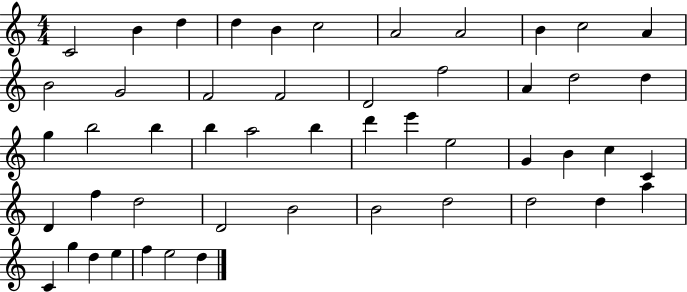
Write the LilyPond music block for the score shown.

{
  \clef treble
  \numericTimeSignature
  \time 4/4
  \key c \major
  c'2 b'4 d''4 | d''4 b'4 c''2 | a'2 a'2 | b'4 c''2 a'4 | \break b'2 g'2 | f'2 f'2 | d'2 f''2 | a'4 d''2 d''4 | \break g''4 b''2 b''4 | b''4 a''2 b''4 | d'''4 e'''4 e''2 | g'4 b'4 c''4 c'4 | \break d'4 f''4 d''2 | d'2 b'2 | b'2 d''2 | d''2 d''4 a''4 | \break c'4 g''4 d''4 e''4 | f''4 e''2 d''4 | \bar "|."
}